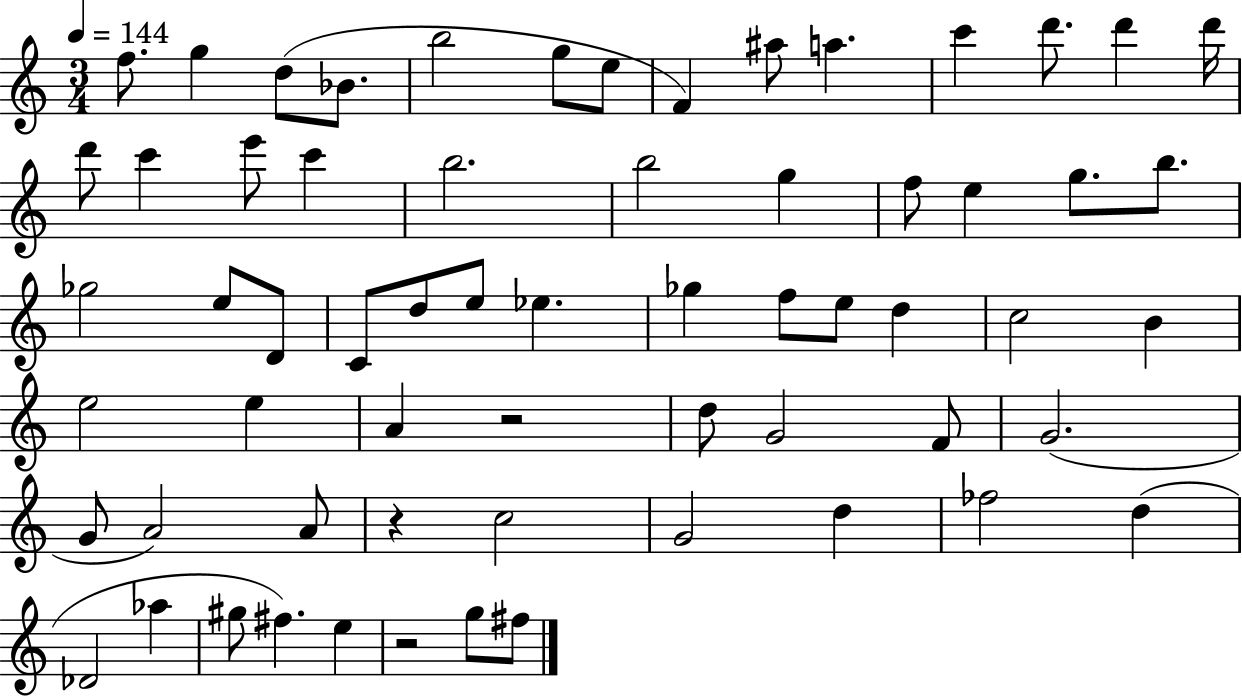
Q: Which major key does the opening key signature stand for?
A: C major